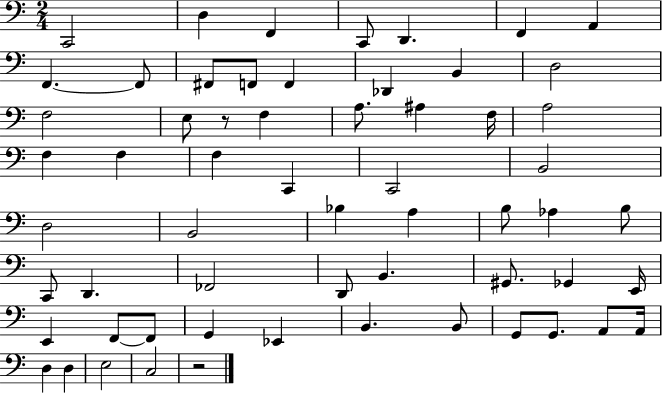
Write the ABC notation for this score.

X:1
T:
M:2/4
L:1/8
K:C clef=bass
C,,4 | D,2 F,,2 | C,, D,,3 | F,,2 A,,2 |
F,,3- F,, | ^F,, =F,, =F,,2 | _D,,2 B,,2 | D,4 |
F,4 | E, z F,2 | A,3/2 ^A,2 F,/2 | A,4 |
F,2 F,2 | F,2 C,,2 | C,,4 | B,,4 |
D,4 | B,,4 | _B,2 A,2 | B, _A,2 B, |
C,, D,,3 | _F,,4 | D,, B,,3 | ^G,,3/2 _G,,2 E,,/2 |
E,,2 F,,- F,, | G,,2 _E,,2 | B,,3 B,, | G,, G,,3/2 A,, A,,/2 |
D,2 D,2 | E,4 | C,4 | z4 |]